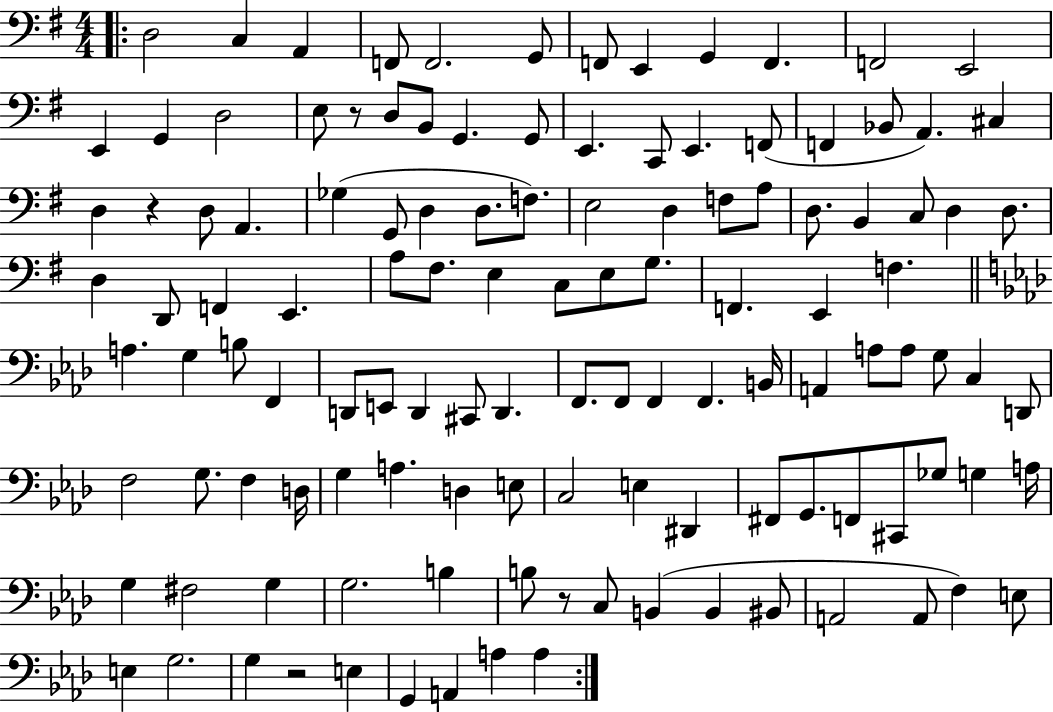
D3/h C3/q A2/q F2/e F2/h. G2/e F2/e E2/q G2/q F2/q. F2/h E2/h E2/q G2/q D3/h E3/e R/e D3/e B2/e G2/q. G2/e E2/q. C2/e E2/q. F2/e F2/q Bb2/e A2/q. C#3/q D3/q R/q D3/e A2/q. Gb3/q G2/e D3/q D3/e. F3/e. E3/h D3/q F3/e A3/e D3/e. B2/q C3/e D3/q D3/e. D3/q D2/e F2/q E2/q. A3/e F#3/e. E3/q C3/e E3/e G3/e. F2/q. E2/q F3/q. A3/q. G3/q B3/e F2/q D2/e E2/e D2/q C#2/e D2/q. F2/e. F2/e F2/q F2/q. B2/s A2/q A3/e A3/e G3/e C3/q D2/e F3/h G3/e. F3/q D3/s G3/q A3/q. D3/q E3/e C3/h E3/q D#2/q F#2/e G2/e. F2/e C#2/e Gb3/e G3/q A3/s G3/q F#3/h G3/q G3/h. B3/q B3/e R/e C3/e B2/q B2/q B#2/e A2/h A2/e F3/q E3/e E3/q G3/h. G3/q R/h E3/q G2/q A2/q A3/q A3/q